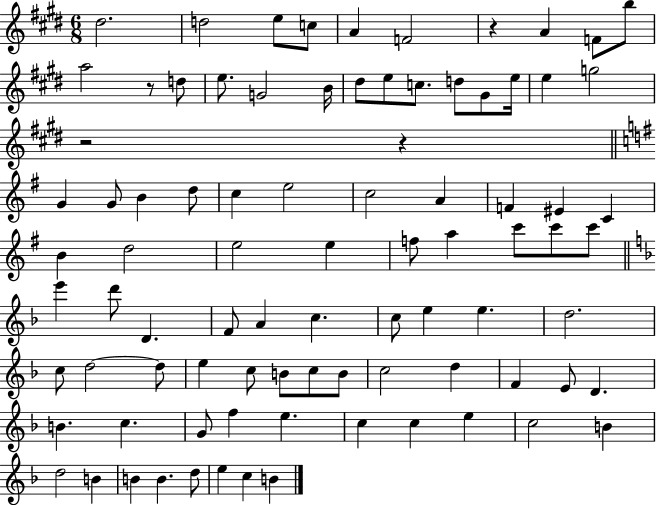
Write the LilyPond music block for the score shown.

{
  \clef treble
  \numericTimeSignature
  \time 6/8
  \key e \major
  dis''2. | d''2 e''8 c''8 | a'4 f'2 | r4 a'4 f'8 b''8 | \break a''2 r8 d''8 | e''8. g'2 b'16 | dis''8 e''8 c''8. d''8 gis'8 e''16 | e''4 g''2 | \break r2 r4 | \bar "||" \break \key g \major g'4 g'8 b'4 d''8 | c''4 e''2 | c''2 a'4 | f'4 eis'4 c'4 | \break b'4 d''2 | e''2 e''4 | f''8 a''4 c'''8 c'''8 c'''8 | \bar "||" \break \key f \major e'''4 d'''8 d'4. | f'8 a'4 c''4. | c''8 e''4 e''4. | d''2. | \break c''8 d''2~ d''8 | e''4 c''8 b'8 c''8 b'8 | c''2 d''4 | f'4 e'8 d'4. | \break b'4. c''4. | g'8 f''4 e''4. | c''4 c''4 e''4 | c''2 b'4 | \break d''2 b'4 | b'4 b'4. d''8 | e''4 c''4 b'4 | \bar "|."
}